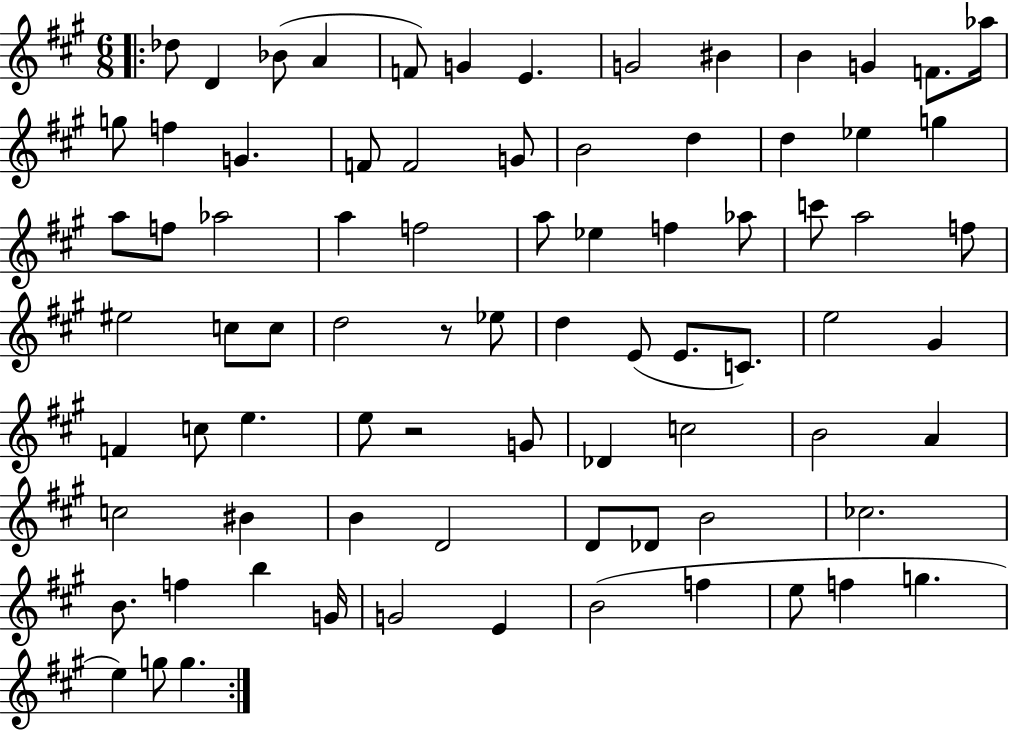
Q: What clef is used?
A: treble